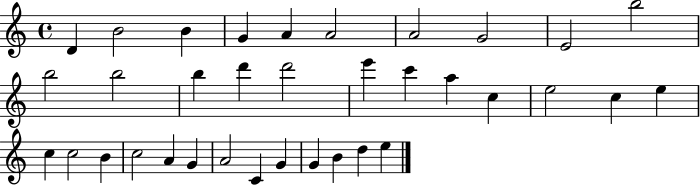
D4/q B4/h B4/q G4/q A4/q A4/h A4/h G4/h E4/h B5/h B5/h B5/h B5/q D6/q D6/h E6/q C6/q A5/q C5/q E5/h C5/q E5/q C5/q C5/h B4/q C5/h A4/q G4/q A4/h C4/q G4/q G4/q B4/q D5/q E5/q